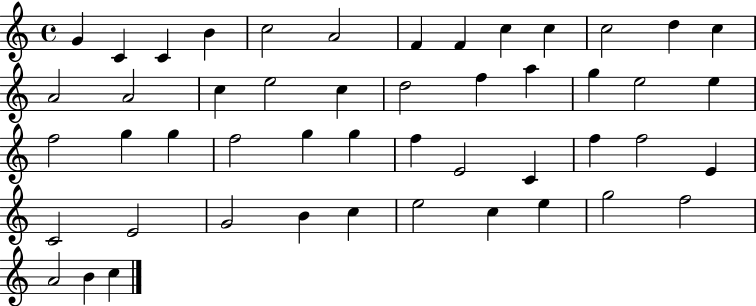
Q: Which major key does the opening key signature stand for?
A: C major